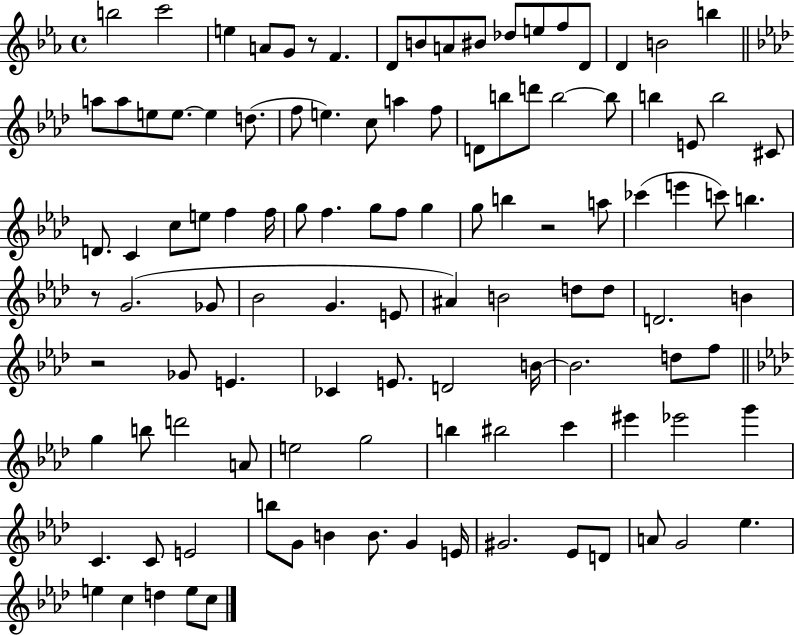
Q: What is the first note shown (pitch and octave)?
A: B5